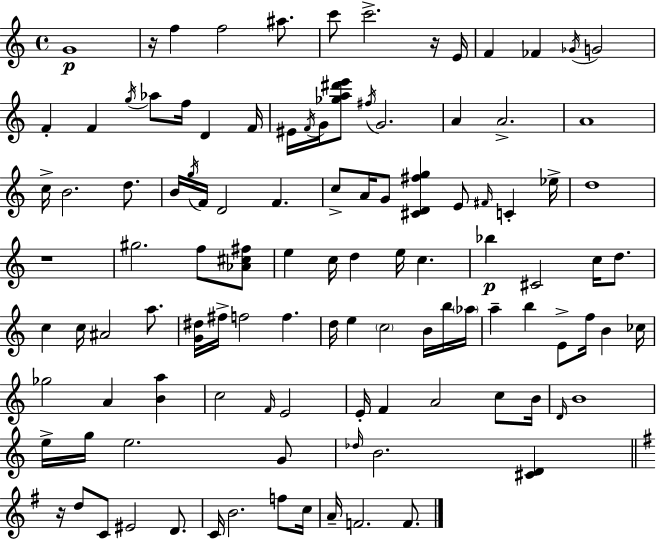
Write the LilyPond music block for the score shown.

{
  \clef treble
  \time 4/4
  \defaultTimeSignature
  \key c \major
  g'1\p | r16 f''4 f''2 ais''8. | c'''8 c'''2.-> r16 e'16 | f'4 fes'4 \acciaccatura { ges'16 } g'2 | \break f'4-. f'4 \acciaccatura { g''16 } aes''8 f''16 d'4 f'16 | eis'16 \acciaccatura { f'16 } g'16 <ges'' a'' dis''' e'''>8 \acciaccatura { fis''16 } g'2. | a'4 a'2.-> | a'1 | \break c''16-> b'2. d''8. | b'16 \acciaccatura { g''16 } f'16 d'2 f'4. | c''8-> a'16 g'8 <cis' d' fis'' g''>4 e'8 \grace { fis'16 } c'4-. ees''16-> | d''1 | \break r1 | gis''2. f''8 <aes' cis'' fis''>8 | e''4 c''16 d''4 e''16 c''4. | bes''4\p cis'2 c''16 d''8. | \break c''4 c''16 ais'2 a''8. | <g' dis''>16 fis''16-> f''2 f''4. | d''16 e''4 \parenthesize c''2 b'16 b''16 \parenthesize aes''16 | a''4-- b''4 e'8-> f''16 b'4 ces''16 | \break ges''2 a'4 <b' a''>4 | c''2 \grace { f'16 } e'2 | e'16-. f'4 a'2 c''8 b'16 | \grace { d'16 } b'1 | \break e''16-> g''16 e''2. g'8 | \grace { des''16 } b'2. <cis' d'>4 | \bar "||" \break \key g \major r16 d''8 c'8 eis'2 d'8. | c'16 b'2. f''8 c''16 | a'16-- f'2. f'8. | \bar "|."
}